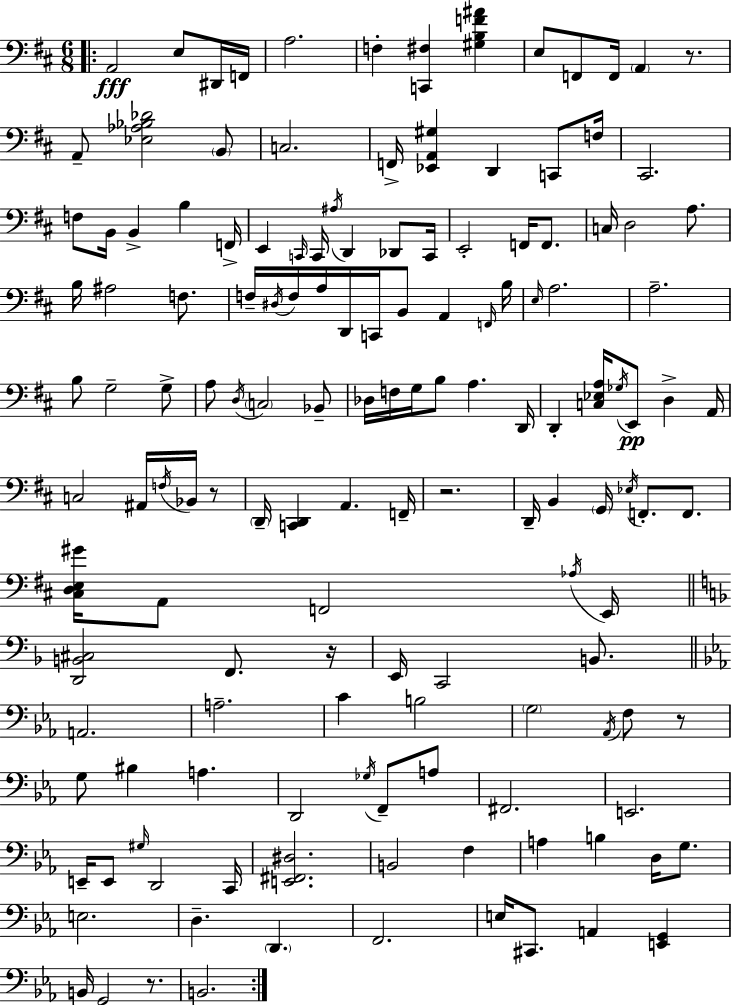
X:1
T:
M:6/8
L:1/8
K:D clef=bass
|: !fff!A,,4 E, ^D,,/2 =F,,/2 | A,6 | .=F,2 [=C,,^F,]2 [^G,B,=F^A]2 | E, =F,, =F,,/2 A,,2 z3/2 |
!tenuto!A,, [_E,_A,_B,_D]4 =B,, | =C,6 | !accent!=F,,/2 [_E,,A,,^G,]2 D,,2 =C,, =F,/2 | C,,6 |
=F, B,,/2 !accent!B,,2 B,2 !accent!=F,,/2 | E,,2 {=C,,/2} =C,,/2 {/^A,/2} D,,2 _D,, =C,,/2 | .E,,4 =F,,/2 =F,,3/2 | =C,/2 D,4 A,3/2 |
B,/2 ^A,4 =F,3/2 | !tenuto!=F,/2 {/^D,/2} =F,/2 A,/2 =D,,/2 =C,,/2 B,, A,,2 {=F,,/2} B,/2 | {E,/2} A,6 | !tenuto!A,6 |
B, !tenuto!G,4 !accent!G, | A, {/D,/2} =C,4 !tenuto!_B,, | _D,/2 =F,/2 G,/2 B, A,3 =D,,/2 | .D,,2 [=C,_E,A,]/2 {/_G,/2} !pp!=E,, !accent!D,2 A,,/2 |
=C,4 ^A,,/2 {/=F,/2} _B,,/2 z | !tenuto!D,,/2 [=C,,D,,]2 A,,3 !tenuto!=F,,/2 | z6 | !tenuto!D,,/2 B,,2 G,,/2 {/_E,/2} .=F,,3/2 =F,,3/2 |
[C,D,E,^G]/2 A,, =F,,4 {/_A,/2} E,,/2 ||
K:F clef=bass
[D,,=B,,^C,]4 F,,3/2 z/2 | E,,/2 C,,4 =B,,3/2 ||
K:Eb clef=bass
=A,,6 | !tenuto!=A,6 | C2 =B,4 | G,4 {/A,,/2} F, z |
G, ^B,2 =A,3 | D,,4 {/_G,/2} !tenuto!F,, =A, | ^F,,6 | =E,,6 |
!tenuto!=E,,/2 =E,, {^G,/2} D,,4 C,,/2 | [=E,,^F,,^D,]6 | =B,,4 F,2 | =A,2 =B,2 D,/2 G,3/2 |
=E,6 | !tenuto!D,3 D,,3 | F,,6 | =E,/2 ^C,,3/2 =A,,2 [=E,,G,,]2 |
=B,,/2 G,,4 z3/2 | =B,,6 :|